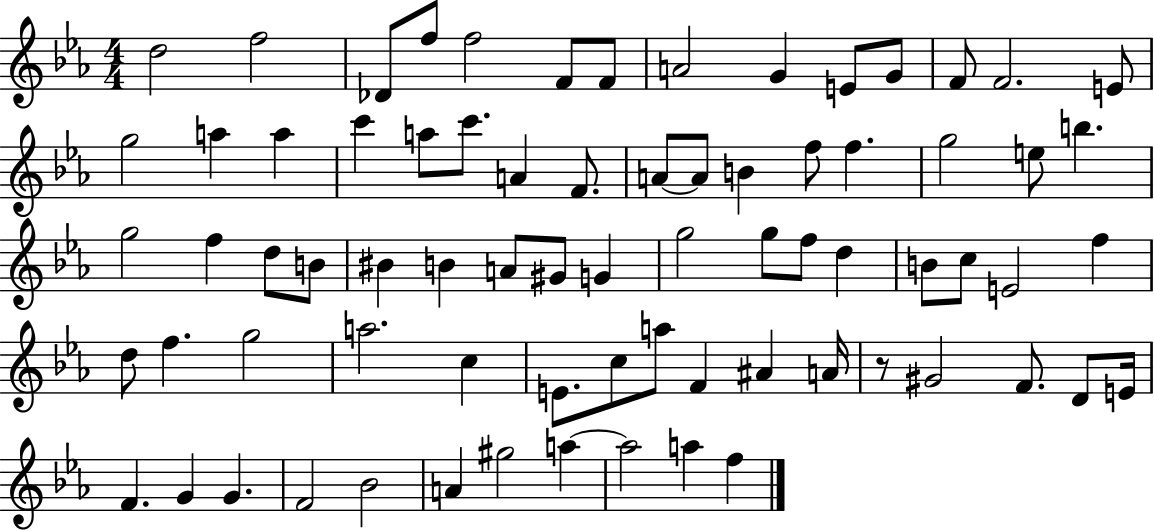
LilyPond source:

{
  \clef treble
  \numericTimeSignature
  \time 4/4
  \key ees \major
  d''2 f''2 | des'8 f''8 f''2 f'8 f'8 | a'2 g'4 e'8 g'8 | f'8 f'2. e'8 | \break g''2 a''4 a''4 | c'''4 a''8 c'''8. a'4 f'8. | a'8~ a'8 b'4 f''8 f''4. | g''2 e''8 b''4. | \break g''2 f''4 d''8 b'8 | bis'4 b'4 a'8 gis'8 g'4 | g''2 g''8 f''8 d''4 | b'8 c''8 e'2 f''4 | \break d''8 f''4. g''2 | a''2. c''4 | e'8. c''8 a''8 f'4 ais'4 a'16 | r8 gis'2 f'8. d'8 e'16 | \break f'4. g'4 g'4. | f'2 bes'2 | a'4 gis''2 a''4~ | a''2 a''4 f''4 | \break \bar "|."
}